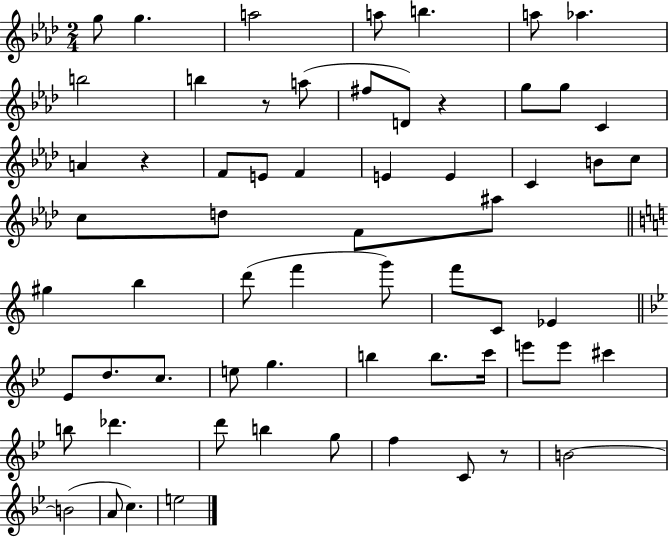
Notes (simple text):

G5/e G5/q. A5/h A5/e B5/q. A5/e Ab5/q. B5/h B5/q R/e A5/e F#5/e D4/e R/q G5/e G5/e C4/q A4/q R/q F4/e E4/e F4/q E4/q E4/q C4/q B4/e C5/e C5/e D5/e F4/e A#5/e G#5/q B5/q D6/e F6/q G6/e F6/e C4/e Eb4/q Eb4/e D5/e. C5/e. E5/e G5/q. B5/q B5/e. C6/s E6/e E6/e C#6/q B5/e Db6/q. D6/e B5/q G5/e F5/q C4/e R/e B4/h B4/h A4/e C5/q. E5/h